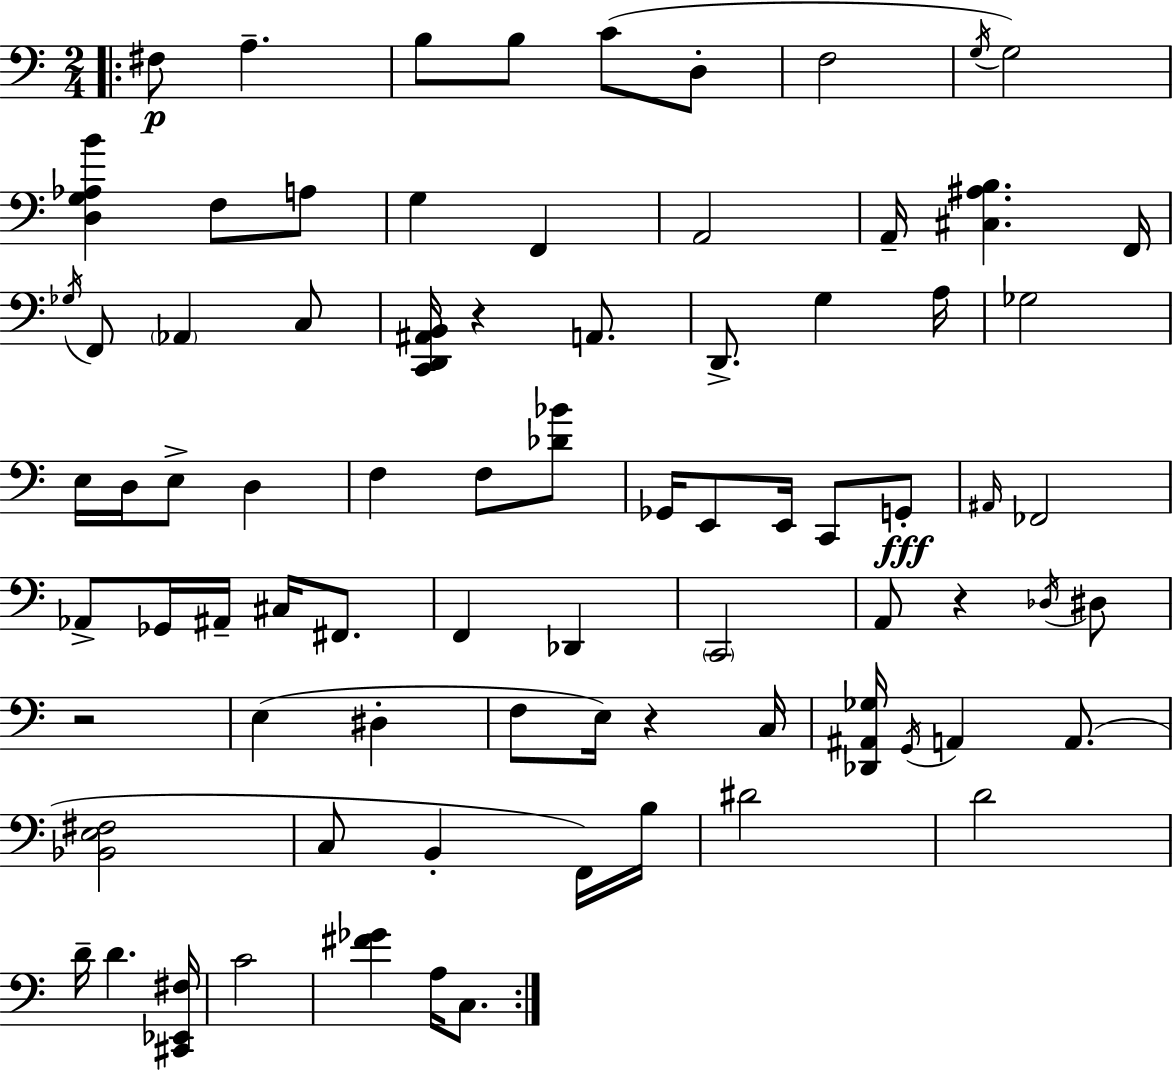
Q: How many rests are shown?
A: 4